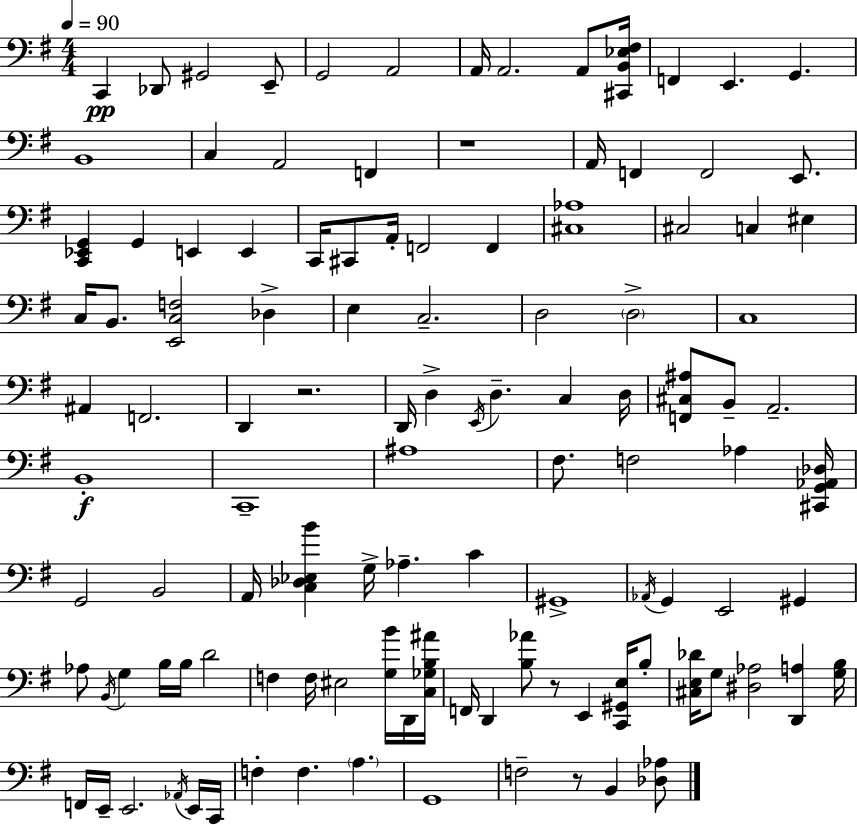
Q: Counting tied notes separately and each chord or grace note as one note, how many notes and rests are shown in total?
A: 114